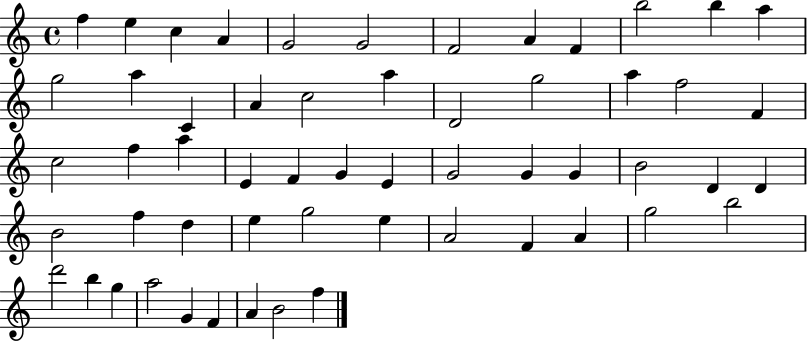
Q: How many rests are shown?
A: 0